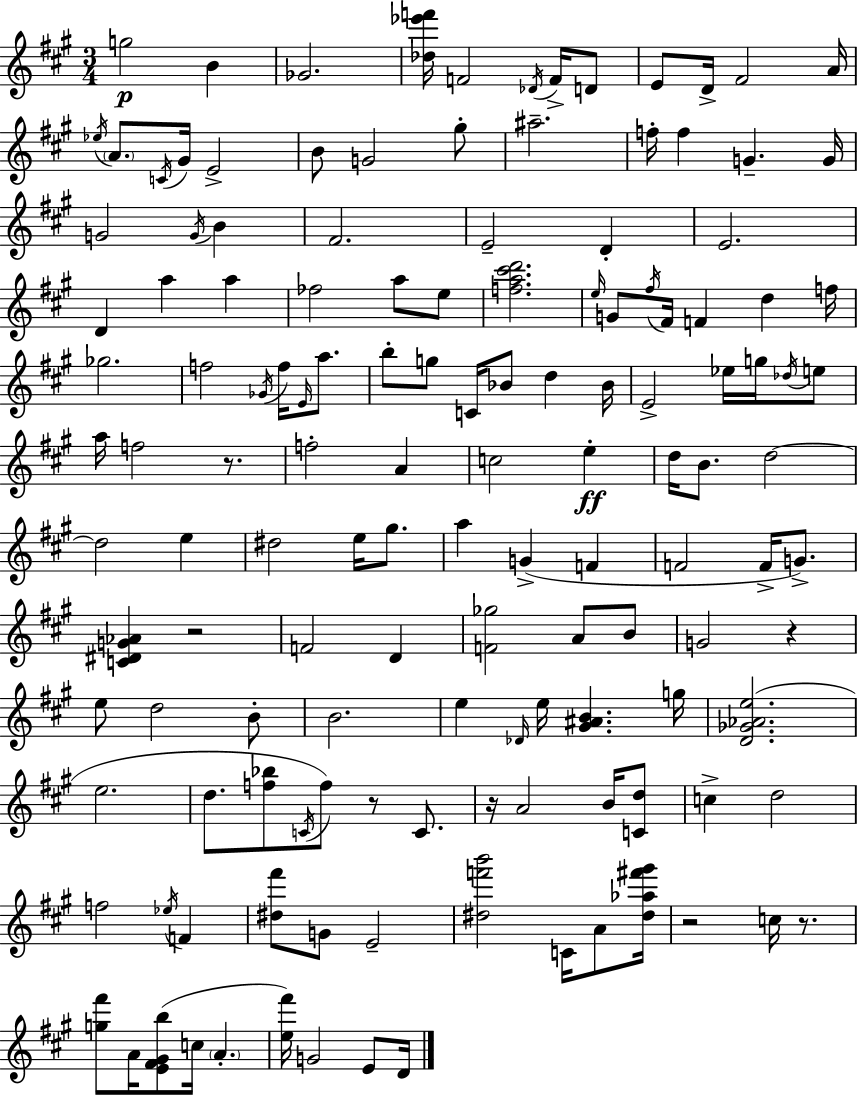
{
  \clef treble
  \numericTimeSignature
  \time 3/4
  \key a \major
  g''2\p b'4 | ges'2. | <des'' ees''' f'''>16 f'2 \acciaccatura { des'16 } f'16-> d'8 | e'8 d'16-> fis'2 a'16 | \break \acciaccatura { ees''16 } \parenthesize a'8. \acciaccatura { c'16 } gis'16 e'2-> | b'8 g'2 gis''8-. | ais''2.-- | f''16-. f''4 g'4.-- g'16 | \break g'2 \acciaccatura { g'16 } b'4 | fis'2. | e'2-- d'4-. | e'2. | \break d'4 a''4 a''4 | fes''2 a''8 e''8 | <f'' a'' cis''' d'''>2. | \grace { e''16 } g'8 \acciaccatura { fis''16 } fis'16 f'4 d''4 f''16 | \break ges''2. | f''2 \acciaccatura { ges'16 } f''16 \grace { e'16 } a''8. | b''8-. g''8 c'16 bes'8 d''4 bes'16 | e'2-> ees''16 g''16 \acciaccatura { des''16 } e''8 | \break a''16 f''2 r8. | f''2-. a'4 | c''2 e''4-.\ff | d''16 b'8. d''2~ | \break d''2 e''4 | dis''2 e''16 gis''8. | a''4 g'4->( f'4 | f'2 f'16-> g'8.->) | \break <c' dis' g' aes'>4 r2 | f'2 d'4 | <f' ges''>2 a'8 b'8 | g'2 r4 | \break e''8 d''2 b'8-. | b'2. | e''4 \grace { des'16 } e''16 <gis' ais' b'>4. g''16 | <d' ges' aes' e''>2.( | \break e''2. | d''8. <f'' bes''>8 \acciaccatura { c'16 }) f''8 r8 c'8. | r16 a'2 b'16 <c' d''>8 | c''4-> d''2 | \break f''2 \acciaccatura { ees''16 } f'4 | <dis'' fis'''>8 g'8 e'2-- | <dis'' f''' b'''>2 c'16 a'8 <dis'' aes'' fis''' gis'''>16 | r2 c''16 r8. | \break <g'' fis'''>8 a'16 <e' fis' gis' b''>8( c''16 \parenthesize a'4.-. | <e'' fis'''>16) g'2 e'8 d'16 | \bar "|."
}